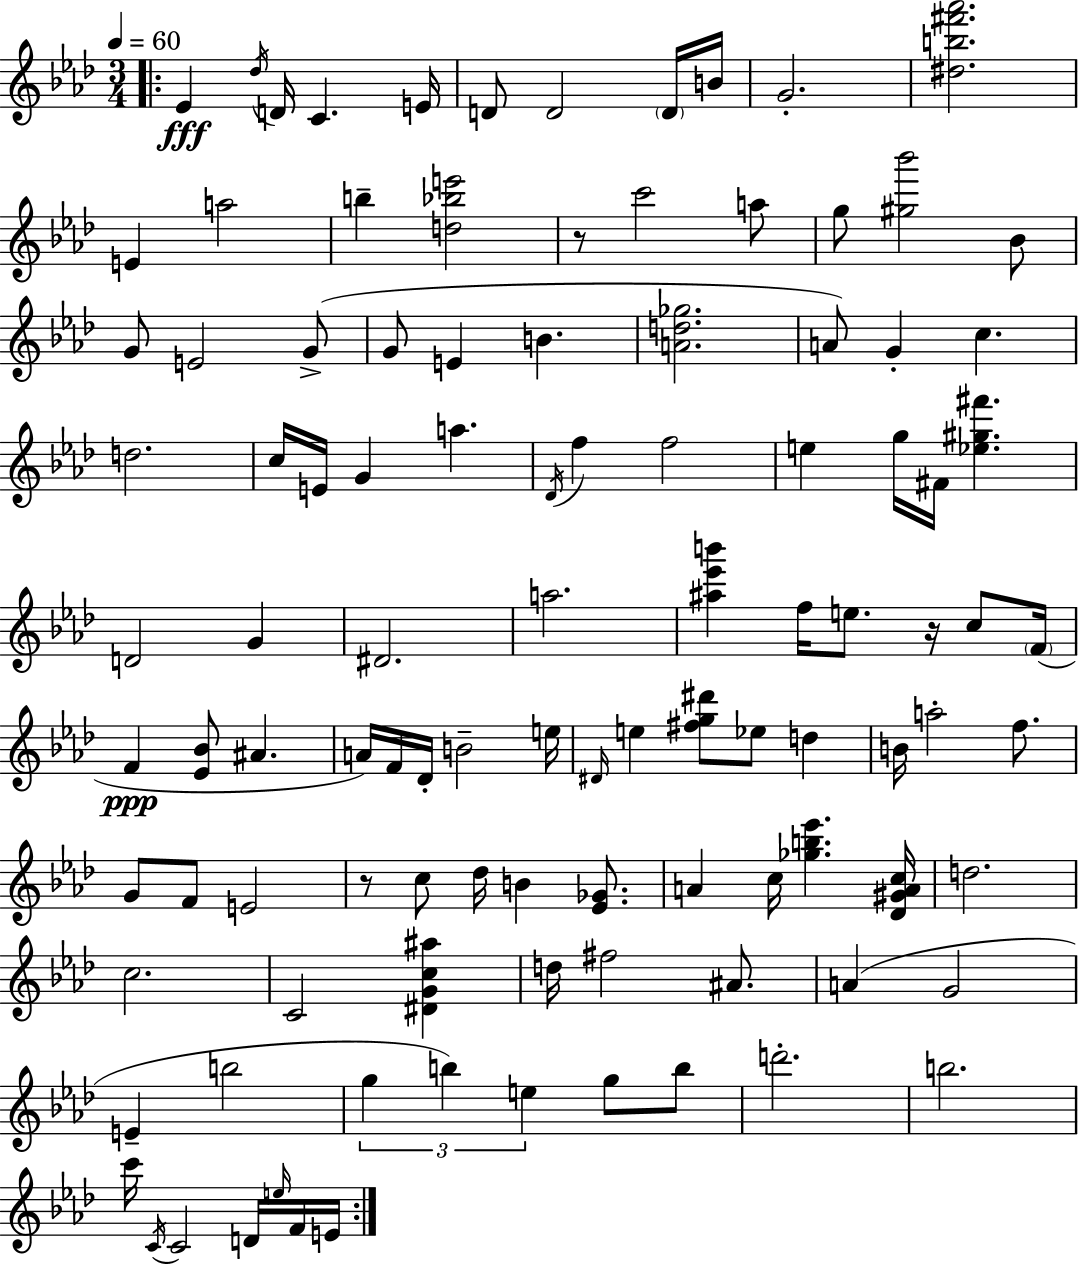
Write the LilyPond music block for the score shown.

{
  \clef treble
  \numericTimeSignature
  \time 3/4
  \key aes \major
  \tempo 4 = 60
  \repeat volta 2 { \bar ".|:" ees'4\fff \acciaccatura { des''16 } d'16 c'4. e'16 | d'8 d'2 \parenthesize d'16 b'16 | g'2.-. | <dis'' b'' fis''' aes'''>2. | \break e'4 a''2 | b''4-- <d'' bes'' e'''>2 | r8 c'''2 a''8 | g''8 <gis'' bes'''>2 bes'8 | \break g'8 e'2 g'8->( | g'8 e'4 b'4. | <a' d'' ges''>2. | a'8) g'4-. c''4. | \break d''2. | c''16 e'16 g'4 a''4. | \acciaccatura { des'16 } f''4 f''2 | e''4 g''16 fis'16 <ees'' gis'' fis'''>4. | \break d'2 g'4 | dis'2. | a''2. | <ais'' ees''' b'''>4 f''16 e''8. r16 c''8 \parenthesize f'16( | \break f'4\ppp <ees' bes'>8 ais'4. | a'16) f'16 des'16-. b'2-- e''16 | \grace { dis'16 } e''4 <fis'' g'' dis'''>8 ees''8 d''4 | b'16 a''2-. f''8. | \break g'8 f'8 e'2 | r8 c''8 des''16 b'4 <ees' ges'>8. | a'4 c''16 <ges'' b'' ees'''>4. <des' gis' a' c''>16 | d''2. | \break c''2. | c'2 <dis' g' c'' ais''>4 | d''16 fis''2 ais'8. | a'4( g'2 | \break e'4-- b''2 | \tuplet 3/2 { g''4 b''4) e''4 } g''8 b''8 | d'''2.-. | b''2. | \break c'''16 \acciaccatura { c'16 } c'2 d'16 \grace { e''16 } f'16 e'16 | }
}